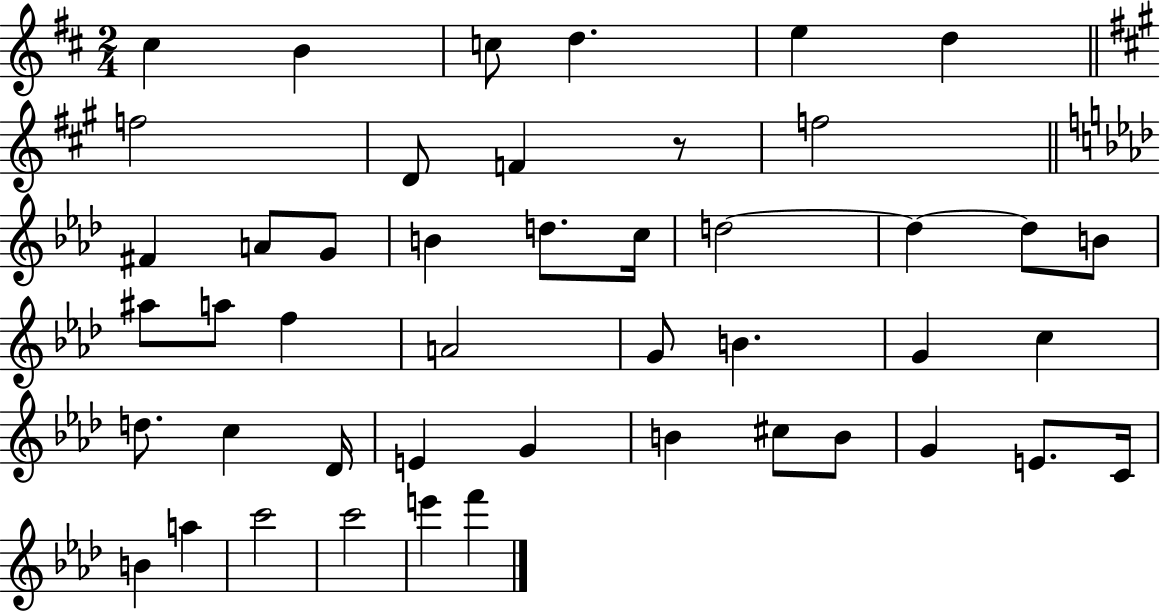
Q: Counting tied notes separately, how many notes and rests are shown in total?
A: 46